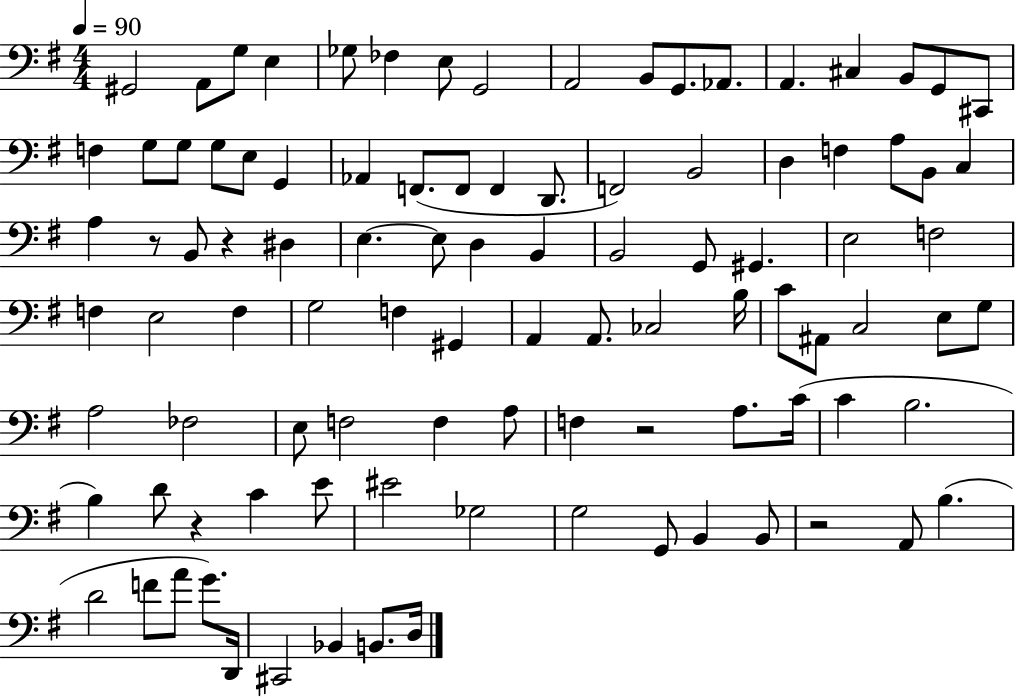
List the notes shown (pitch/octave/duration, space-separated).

G#2/h A2/e G3/e E3/q Gb3/e Fb3/q E3/e G2/h A2/h B2/e G2/e. Ab2/e. A2/q. C#3/q B2/e G2/e C#2/e F3/q G3/e G3/e G3/e E3/e G2/q Ab2/q F2/e. F2/e F2/q D2/e. F2/h B2/h D3/q F3/q A3/e B2/e C3/q A3/q R/e B2/e R/q D#3/q E3/q. E3/e D3/q B2/q B2/h G2/e G#2/q. E3/h F3/h F3/q E3/h F3/q G3/h F3/q G#2/q A2/q A2/e. Cb3/h B3/s C4/e A#2/e C3/h E3/e G3/e A3/h Fb3/h E3/e F3/h F3/q A3/e F3/q R/h A3/e. C4/s C4/q B3/h. B3/q D4/e R/q C4/q E4/e E#4/h Gb3/h G3/h G2/e B2/q B2/e R/h A2/e B3/q. D4/h F4/e A4/e G4/e. D2/s C#2/h Bb2/q B2/e. D3/s